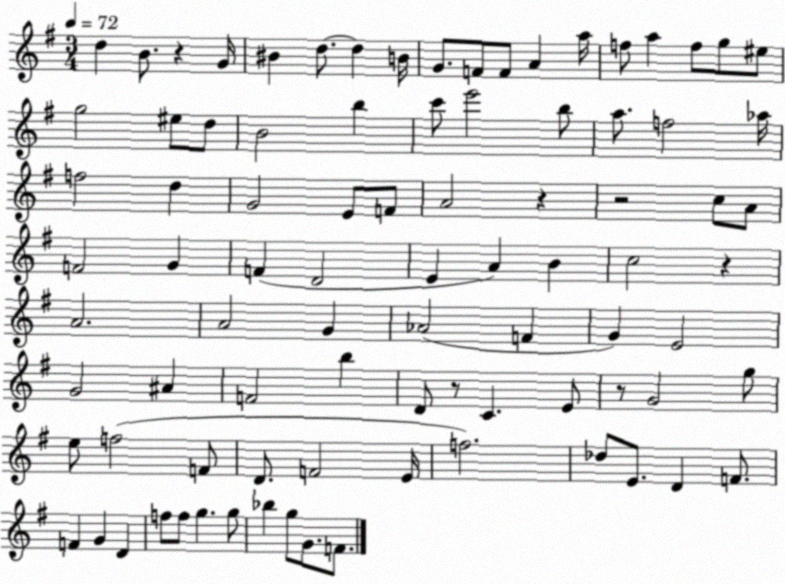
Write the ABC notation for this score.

X:1
T:
M:3/4
L:1/8
Q:1/4=72
K:G
d2 B3/2 z2 G/2 | ^B2 d3/2- d2 =B/2 | G3/2 =F =F A2 a/2 | =f a2 =f g ^e |
g4 ^e d | B4 b2 | c' e'4 b | a3/2 =f4 _a/2 |
=f4 d2 | G4 E =F | A4 z2 | z4 c A |
=F4 G2 | (=F2 D4 | E2 A2) B2 | c4 z2 |
A6 | A4 G2 | (_A4 =F2 | G2) E4 |
G4 ^A2 | =F4 b2 | D z C3 E | z G4 g |
e (=f4 =F | D3/2 =F4 E/2 | =f6) | _d E3/2 =D2 =F3/2 |
=F2 G2 D2 | =f =f g3 g | _b2 g G3/2 =F3/2 |]